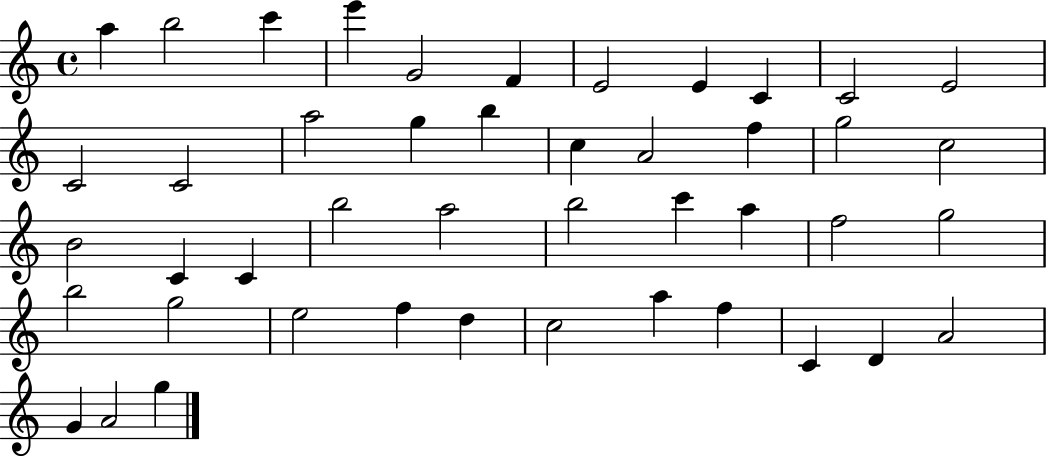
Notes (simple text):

A5/q B5/h C6/q E6/q G4/h F4/q E4/h E4/q C4/q C4/h E4/h C4/h C4/h A5/h G5/q B5/q C5/q A4/h F5/q G5/h C5/h B4/h C4/q C4/q B5/h A5/h B5/h C6/q A5/q F5/h G5/h B5/h G5/h E5/h F5/q D5/q C5/h A5/q F5/q C4/q D4/q A4/h G4/q A4/h G5/q